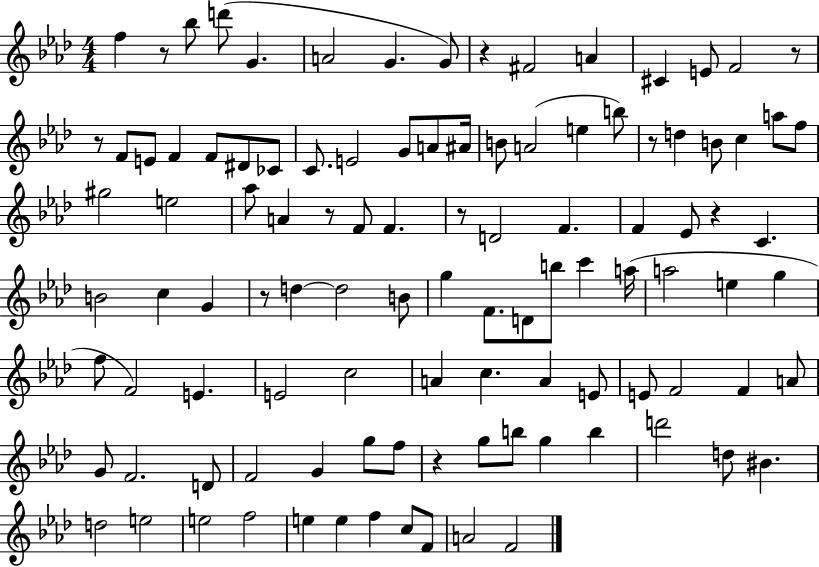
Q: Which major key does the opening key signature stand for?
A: Ab major